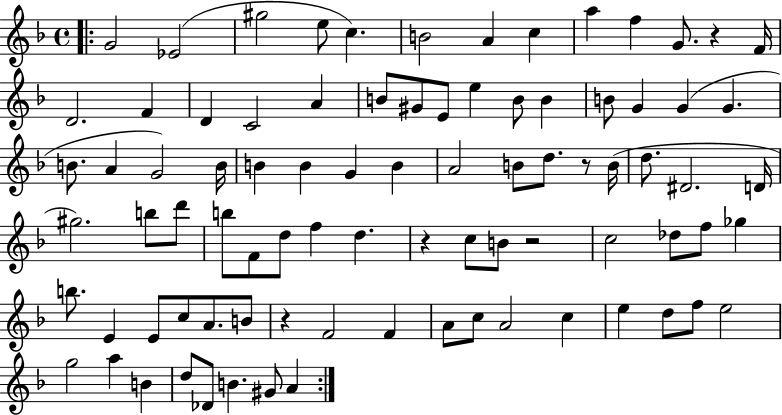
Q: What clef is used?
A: treble